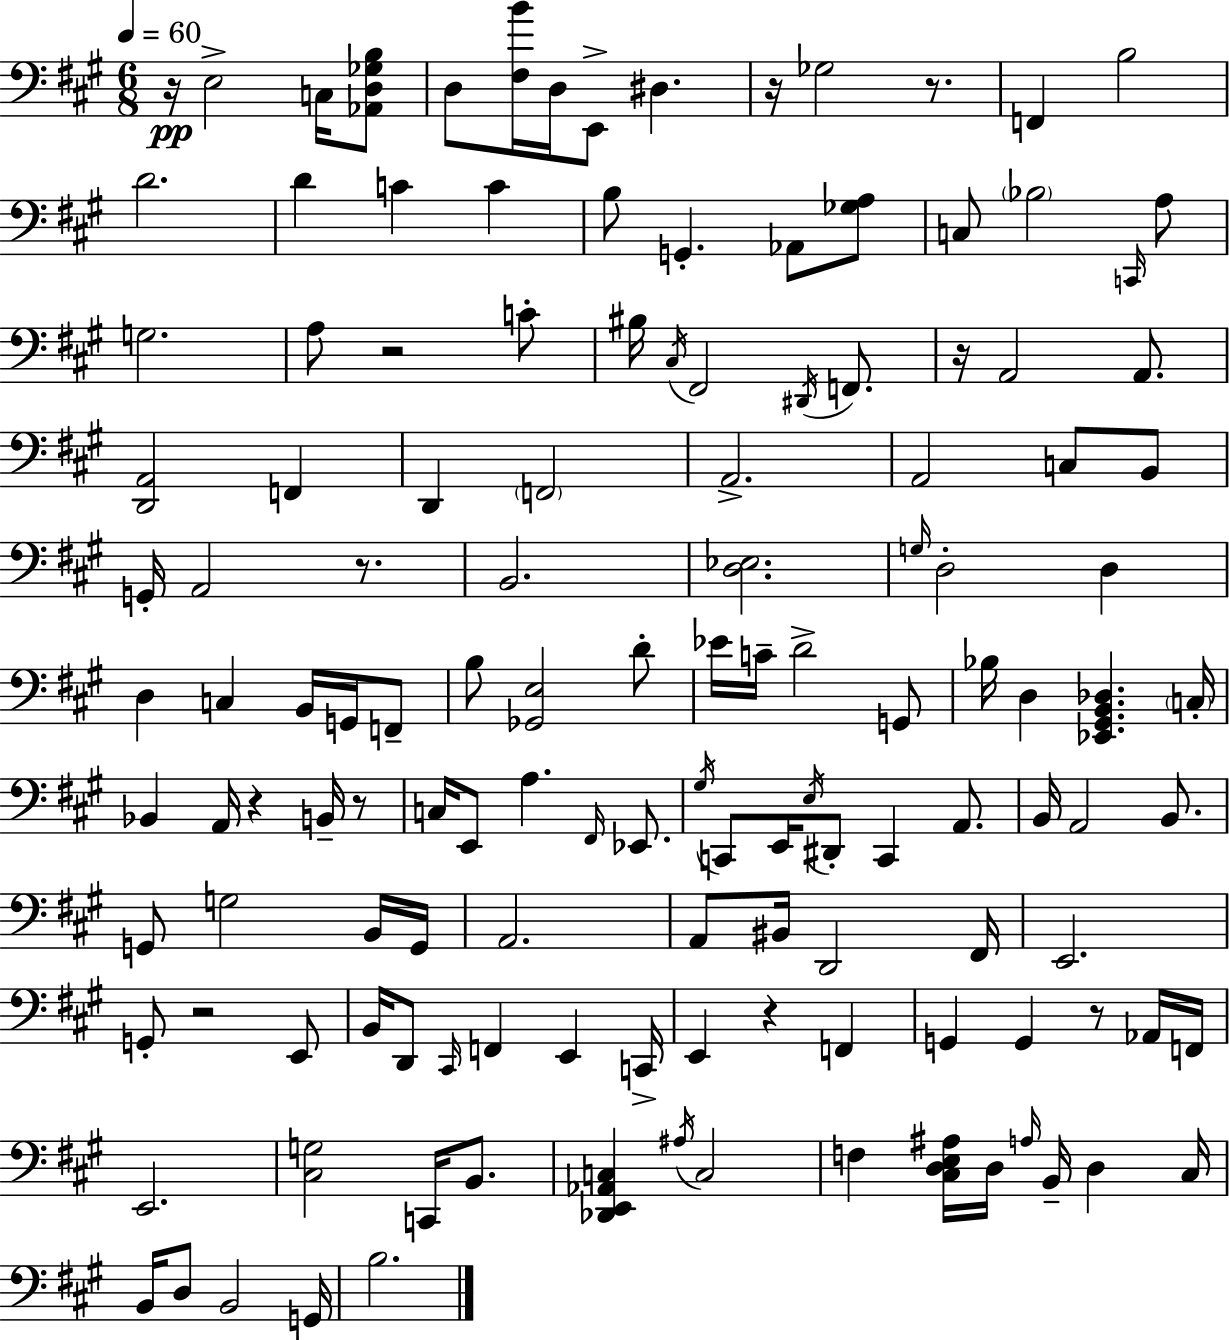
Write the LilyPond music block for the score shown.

{
  \clef bass
  \numericTimeSignature
  \time 6/8
  \key a \major
  \tempo 4 = 60
  r16\pp e2-> c16 <aes, d ges b>8 | d8 <fis b'>16 d16 e,8-> dis4. | r16 ges2 r8. | f,4 b2 | \break d'2. | d'4 c'4 c'4 | b8 g,4.-. aes,8 <ges a>8 | c8 \parenthesize bes2 \grace { c,16 } a8 | \break g2. | a8 r2 c'8-. | bis16 \acciaccatura { cis16 } fis,2 \acciaccatura { dis,16 } f,8. | r16 a,2 a,8. | \break <d, a,>2 f,4 | d,4 \parenthesize f,2 | a,2.-> | a,2 c8 b,8 | \break g,16-. a,2 r8. | b,2. | <d ees>2. | \grace { g16 } d2-. d4 | \break d4 c4 b,16 g,16 f,8-- | b8 <ges, e>2 d'8-. | ees'16 c'16-- d'2-> g,8 | bes16 d4 <ees, gis, b, des>4. \parenthesize c16-. | \break bes,4 a,16 r4 b,16-- r8 | c16 e,8 a4. \grace { fis,16 } ees,8. | \acciaccatura { gis16 } c,8 e,16 \acciaccatura { e16 } dis,8-. c,4 a,8. | b,16 a,2 b,8. | \break g,8 g2 b,16 g,16 | a,2. | a,8 bis,16 d,2 fis,16 | e,2. | \break g,8-. r2 e,8 | b,16 d,8 \grace { cis,16 } f,4 e,4 c,16-> | e,4 r4 f,4 | g,4 g,4 r8 aes,16 f,16 | \break e,2. | <cis g>2 c,16 b,8. | <des, e, aes, c>4 \acciaccatura { ais16 } c2 | f4 <cis d e ais>16 d16 \grace { a16 } b,16-- d4 cis16 | \break b,16 d8 b,2 g,16 | b2. | \bar "|."
}